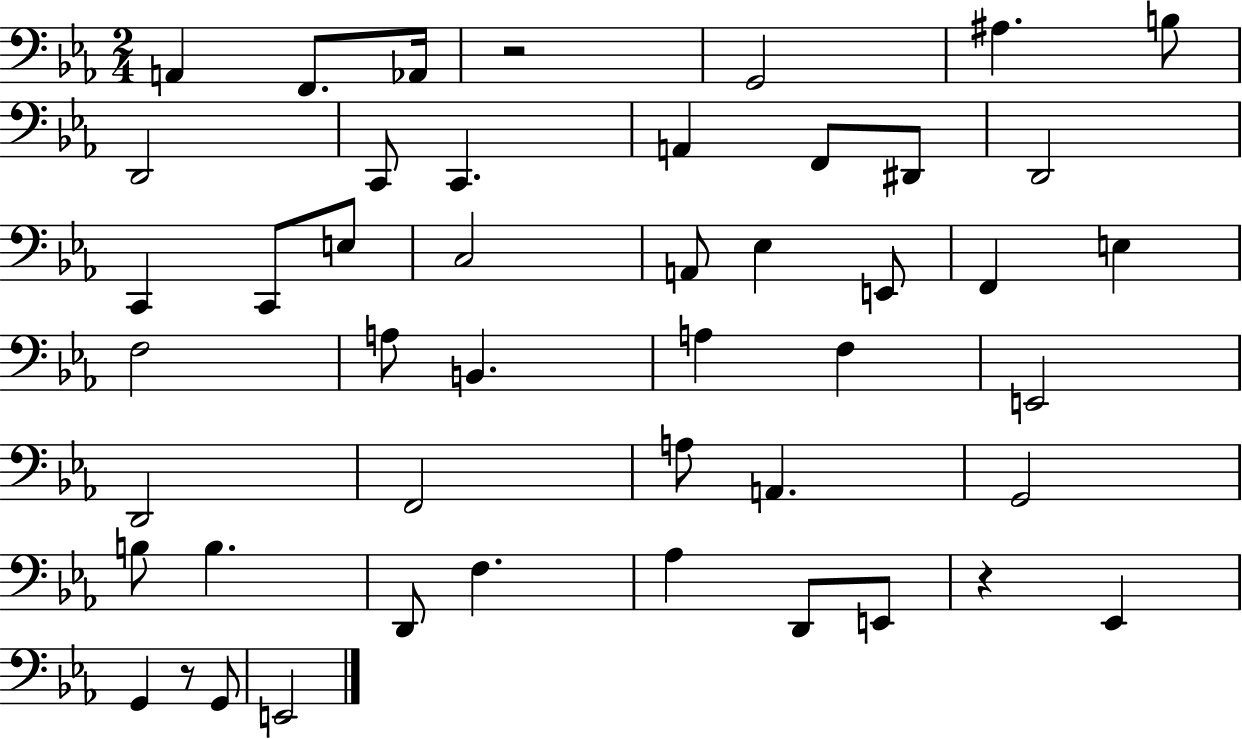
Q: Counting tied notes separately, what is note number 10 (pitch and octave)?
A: A2